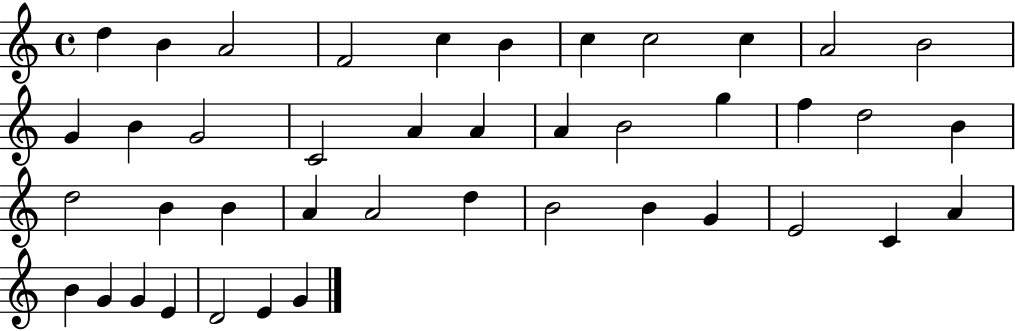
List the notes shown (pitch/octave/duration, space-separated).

D5/q B4/q A4/h F4/h C5/q B4/q C5/q C5/h C5/q A4/h B4/h G4/q B4/q G4/h C4/h A4/q A4/q A4/q B4/h G5/q F5/q D5/h B4/q D5/h B4/q B4/q A4/q A4/h D5/q B4/h B4/q G4/q E4/h C4/q A4/q B4/q G4/q G4/q E4/q D4/h E4/q G4/q